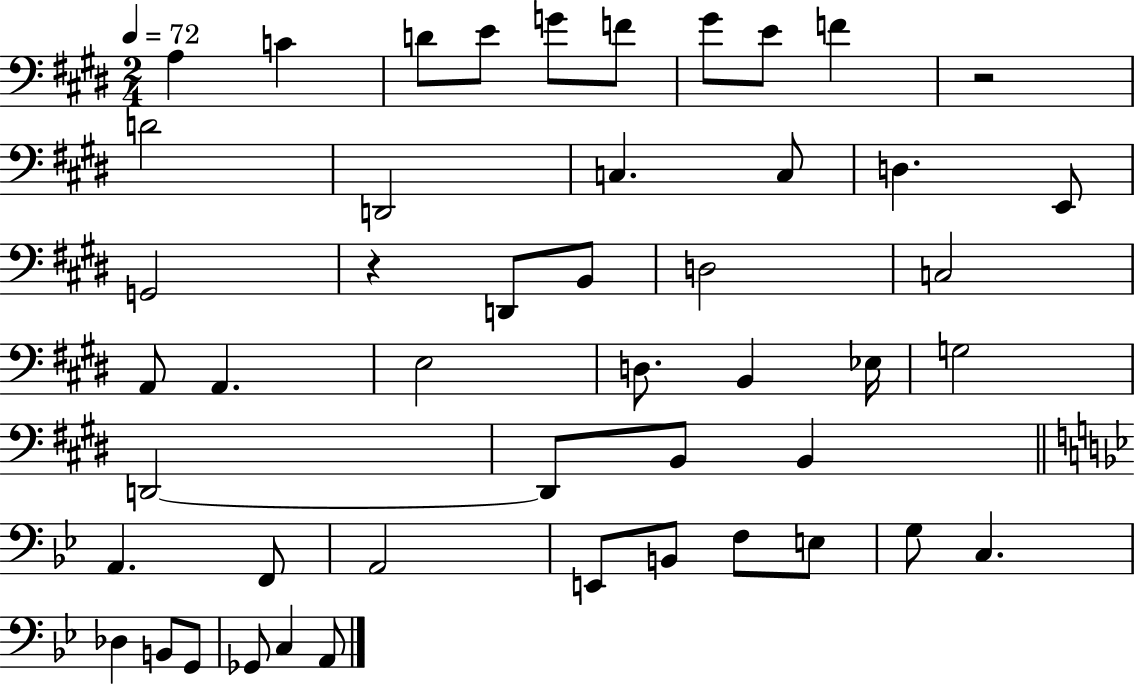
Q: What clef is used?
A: bass